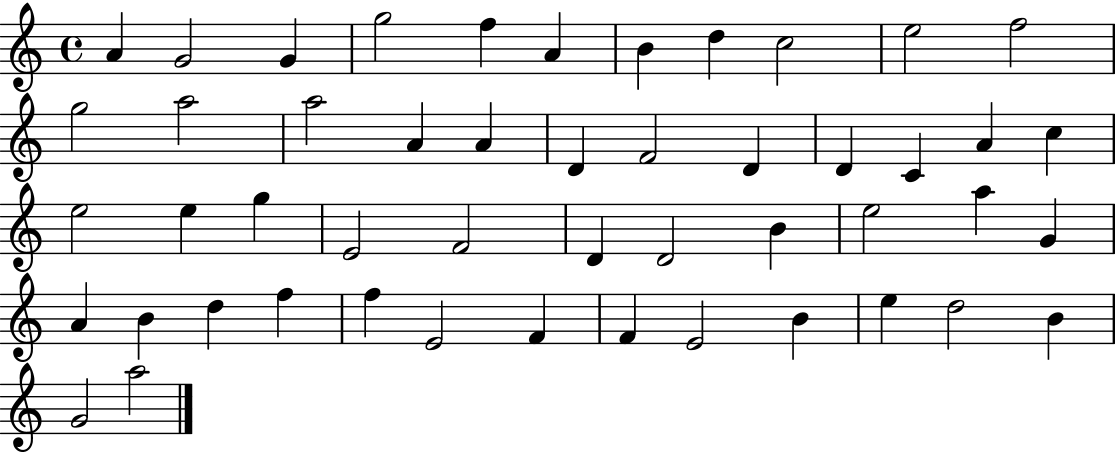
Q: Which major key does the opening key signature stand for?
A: C major